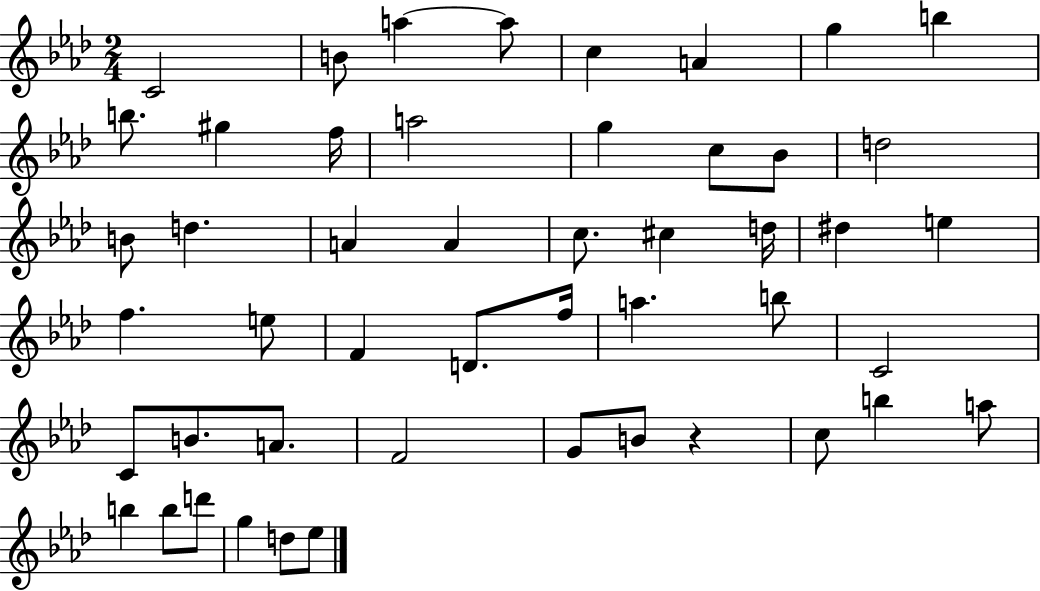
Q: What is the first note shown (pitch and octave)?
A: C4